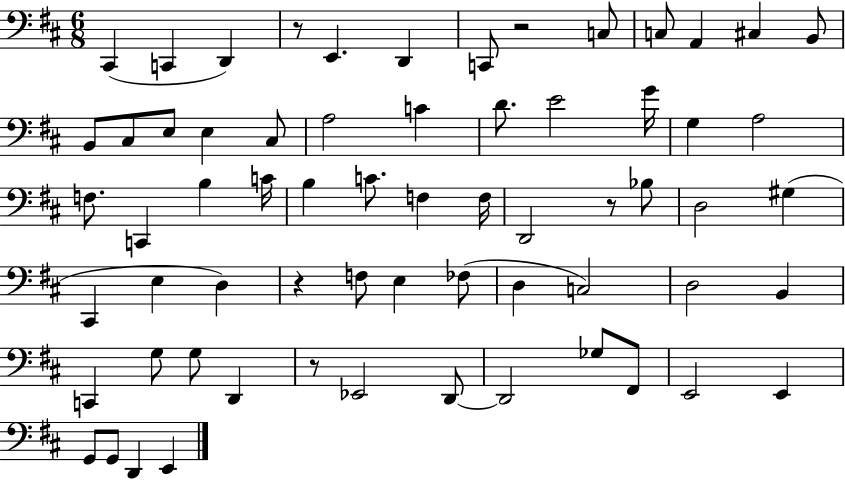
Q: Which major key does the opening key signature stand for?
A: D major